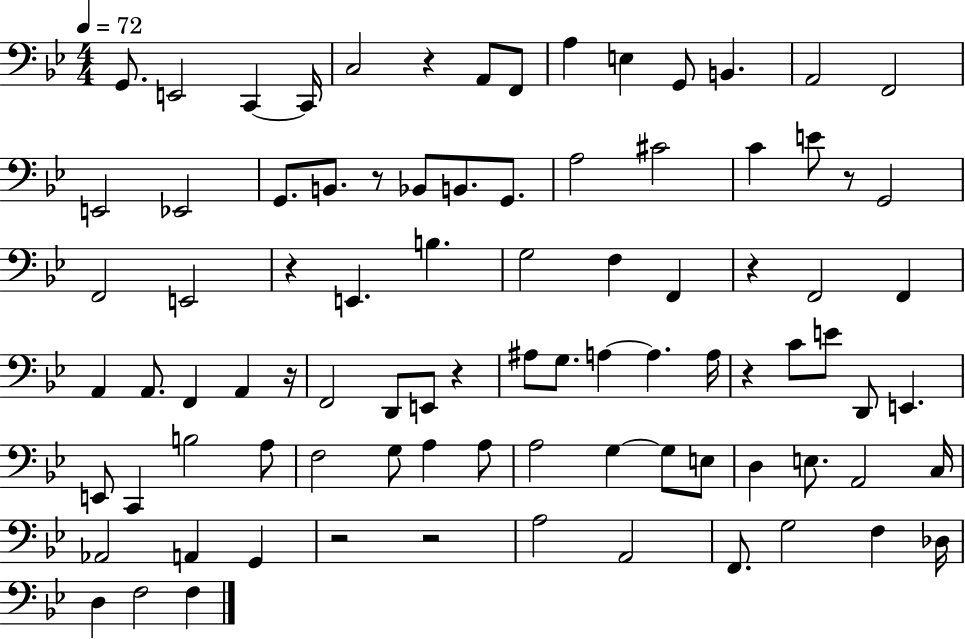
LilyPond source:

{
  \clef bass
  \numericTimeSignature
  \time 4/4
  \key bes \major
  \tempo 4 = 72
  g,8. e,2 c,4~ c,16 | c2 r4 a,8 f,8 | a4 e4 g,8 b,4. | a,2 f,2 | \break e,2 ees,2 | g,8. b,8. r8 bes,8 b,8. g,8. | a2 cis'2 | c'4 e'8 r8 g,2 | \break f,2 e,2 | r4 e,4. b4. | g2 f4 f,4 | r4 f,2 f,4 | \break a,4 a,8. f,4 a,4 r16 | f,2 d,8 e,8 r4 | ais8 g8. a4~ a4. a16 | r4 c'8 e'8 d,8 e,4. | \break e,8 c,4 b2 a8 | f2 g8 a4 a8 | a2 g4~ g8 e8 | d4 e8. a,2 c16 | \break aes,2 a,4 g,4 | r2 r2 | a2 a,2 | f,8. g2 f4 des16 | \break d4 f2 f4 | \bar "|."
}